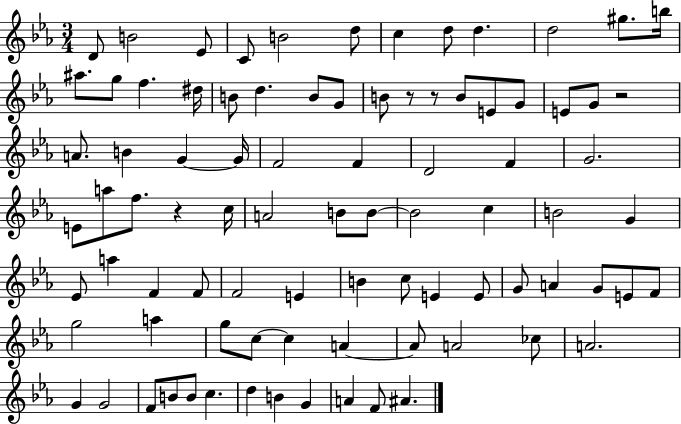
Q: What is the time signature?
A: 3/4